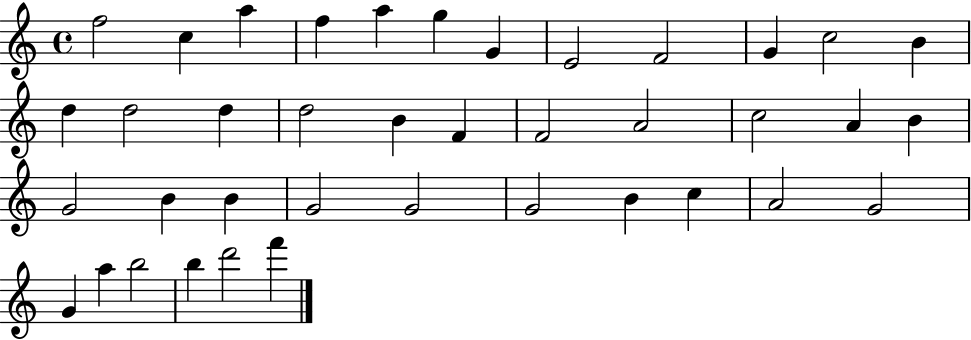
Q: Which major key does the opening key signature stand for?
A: C major